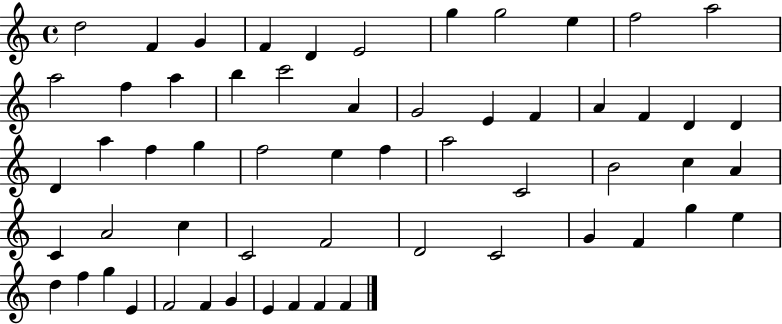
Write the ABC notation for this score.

X:1
T:
M:C
L:1/8
K:C
d4 F2 G2 | F2 D2 E4 | g2 g4 e2 | f4 a4 |
a4 f2 a2 | b2 c'4 A2 | G4 E2 F2 | A2 F2 D2 D2 |
D2 a2 f2 g2 | f4 e2 f2 | a4 C4 | B4 c2 A2 |
C2 A4 c2 | C4 F4 | D4 C4 | G2 F2 g2 e2 |
d2 f2 g2 E2 | F4 F2 G2 | E2 F2 F2 F2 |]